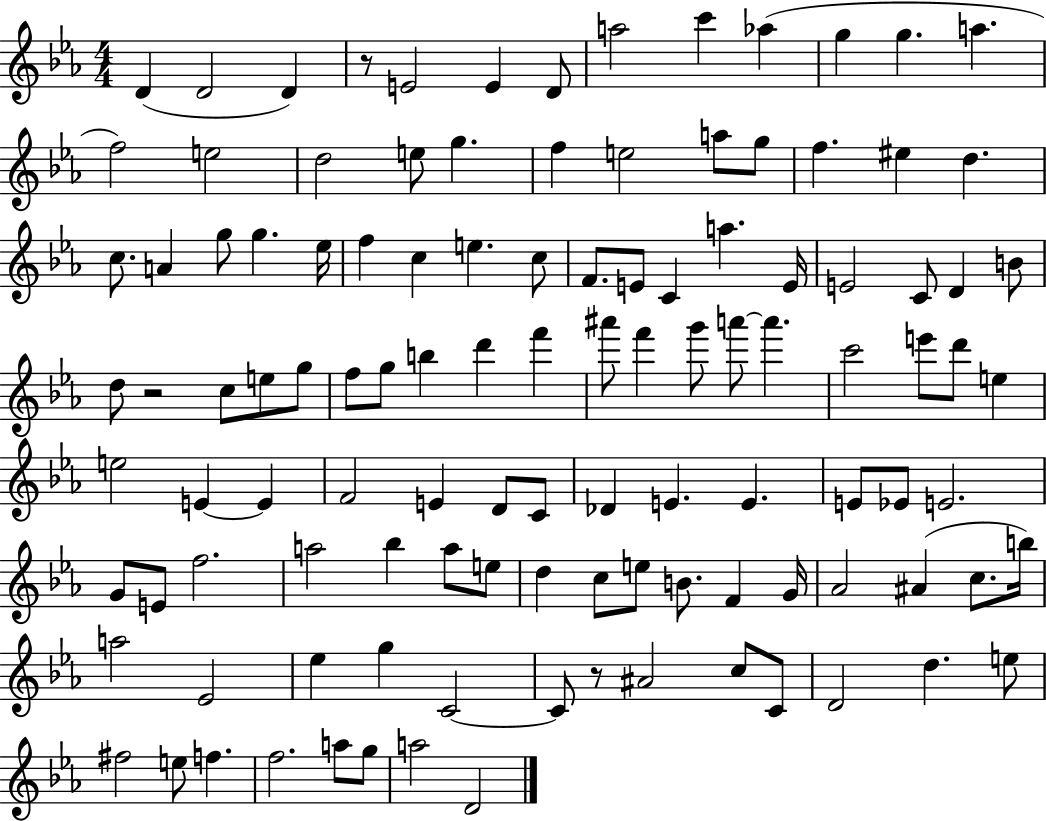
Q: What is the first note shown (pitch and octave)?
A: D4